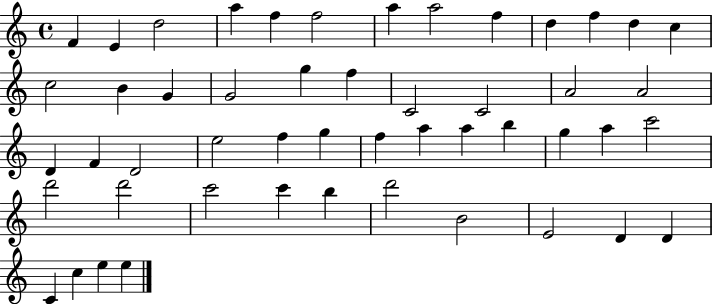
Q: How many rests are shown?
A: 0